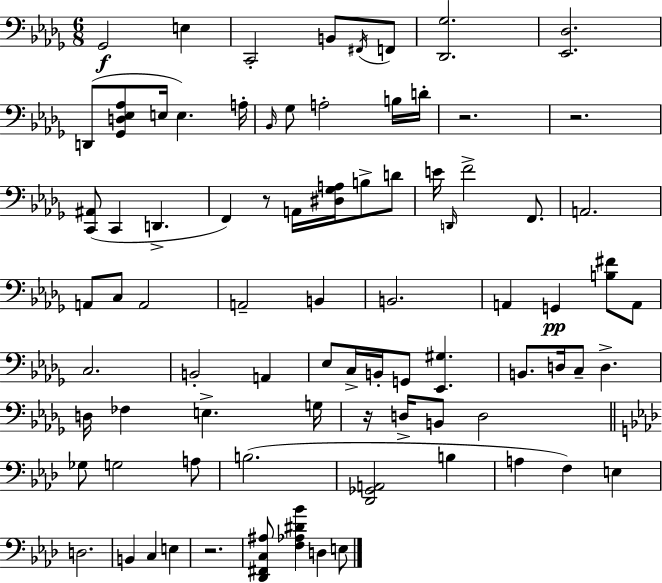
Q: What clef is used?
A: bass